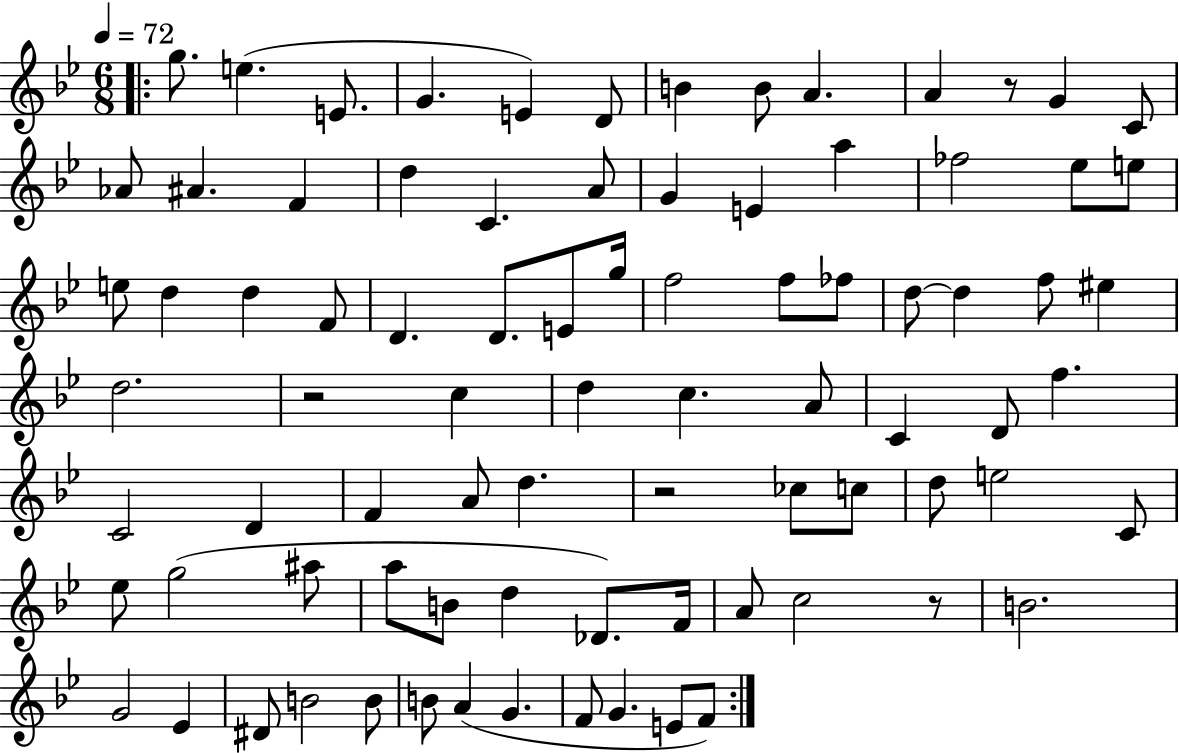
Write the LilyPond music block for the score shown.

{
  \clef treble
  \numericTimeSignature
  \time 6/8
  \key bes \major
  \tempo 4 = 72
  \repeat volta 2 { \bar ".|:" g''8. e''4.( e'8. | g'4. e'4) d'8 | b'4 b'8 a'4. | a'4 r8 g'4 c'8 | \break aes'8 ais'4. f'4 | d''4 c'4. a'8 | g'4 e'4 a''4 | fes''2 ees''8 e''8 | \break e''8 d''4 d''4 f'8 | d'4. d'8. e'8 g''16 | f''2 f''8 fes''8 | d''8~ d''4 f''8 eis''4 | \break d''2. | r2 c''4 | d''4 c''4. a'8 | c'4 d'8 f''4. | \break c'2 d'4 | f'4 a'8 d''4. | r2 ces''8 c''8 | d''8 e''2 c'8 | \break ees''8 g''2( ais''8 | a''8 b'8 d''4 des'8.) f'16 | a'8 c''2 r8 | b'2. | \break g'2 ees'4 | dis'8 b'2 b'8 | b'8 a'4( g'4. | f'8 g'4. e'8 f'8) | \break }
}